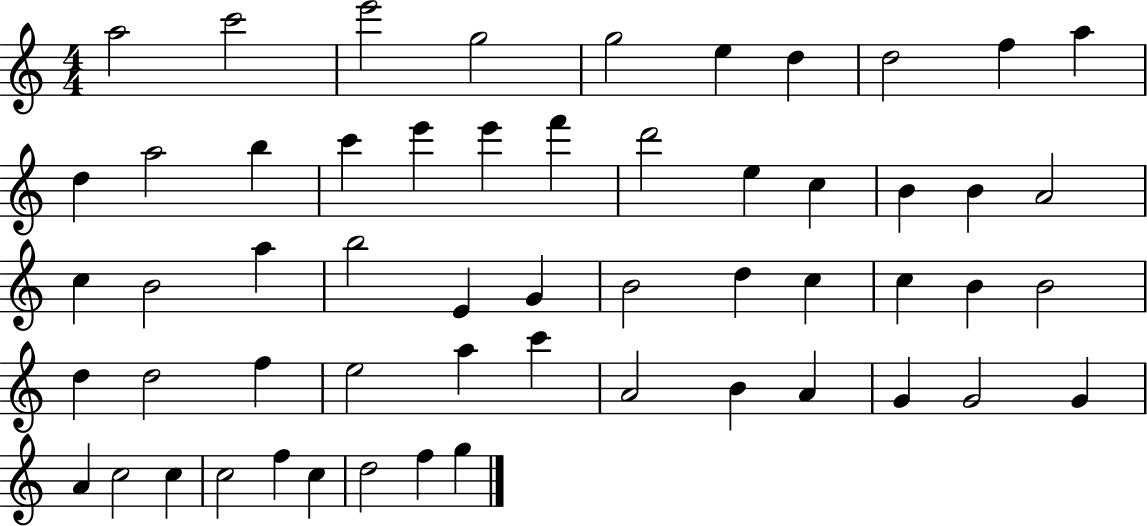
X:1
T:
M:4/4
L:1/8
K:C
a4 c'4 | e'4 g4 | g4 e2 d2 | d4 f2 a2 |
d2 a4 b2 | c'2 e'2 e'2 f'2 | d'4 e2 c2 | B2 B2 A4 |
c2 B4 a2 | b4 E2 G2 | B4 d2 c2 | c2 B2 B4 |
d2 d4 f2 | e4 a2 c'2 | A4 B2 A2 | G2 G4 G2 |
A2 c4 c2 | c4 f2 c2 | d4 f2 g2 |]